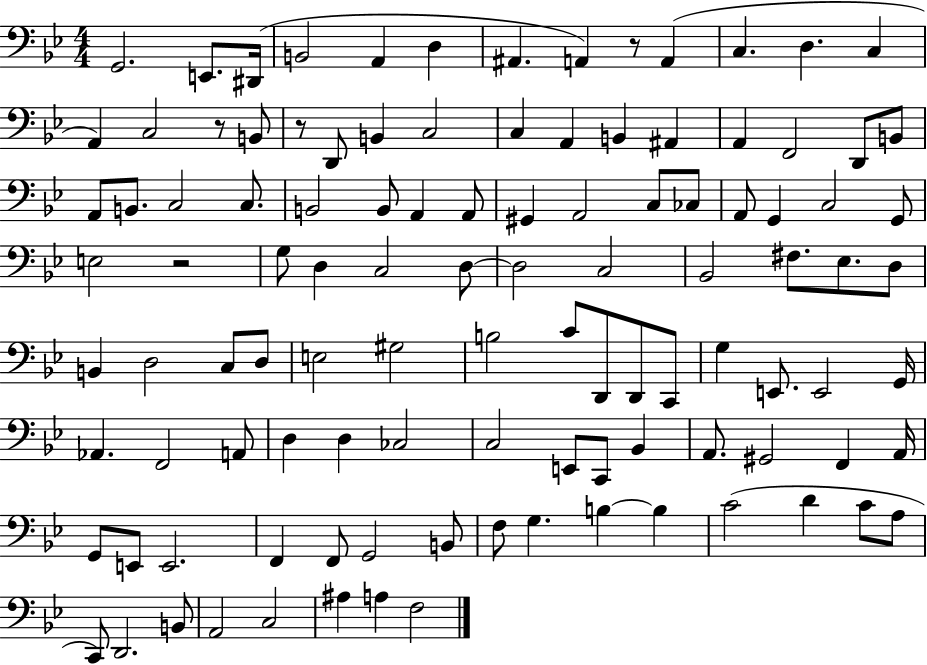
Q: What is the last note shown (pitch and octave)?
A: F3